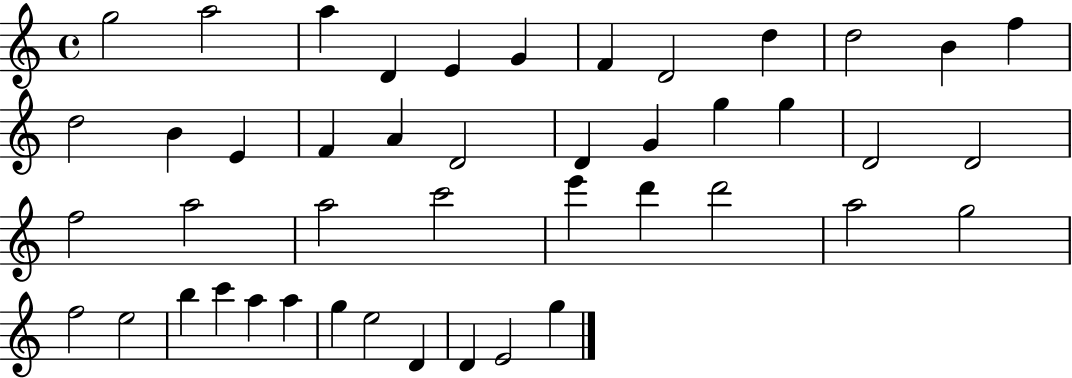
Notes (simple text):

G5/h A5/h A5/q D4/q E4/q G4/q F4/q D4/h D5/q D5/h B4/q F5/q D5/h B4/q E4/q F4/q A4/q D4/h D4/q G4/q G5/q G5/q D4/h D4/h F5/h A5/h A5/h C6/h E6/q D6/q D6/h A5/h G5/h F5/h E5/h B5/q C6/q A5/q A5/q G5/q E5/h D4/q D4/q E4/h G5/q